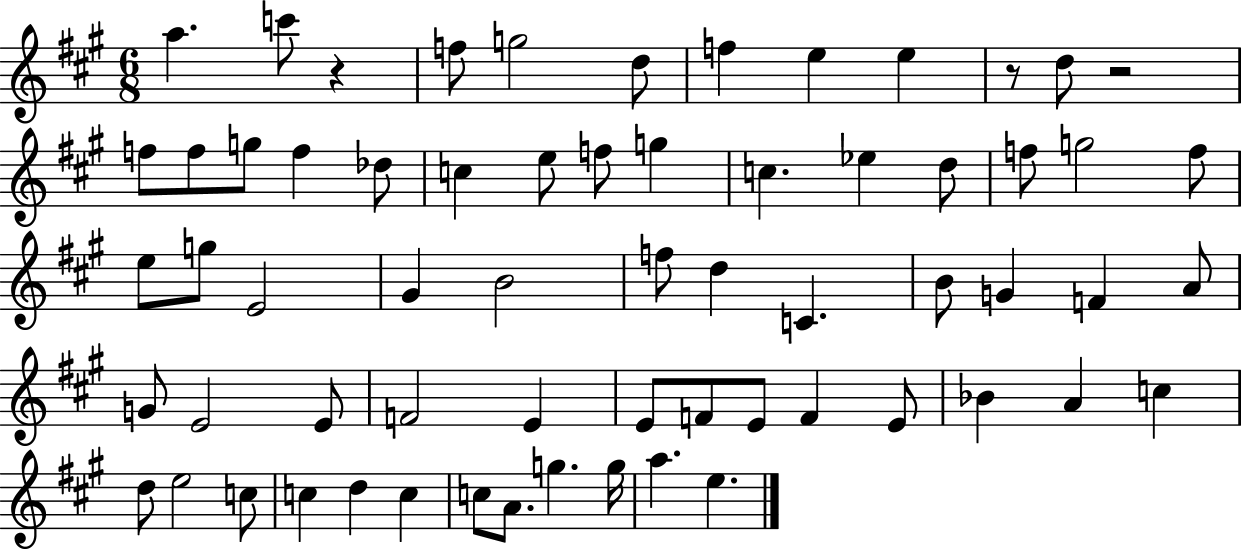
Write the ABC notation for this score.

X:1
T:
M:6/8
L:1/8
K:A
a3 =c' z2 | =f =g4 d | =f2 e2 e2 | z d z4 |
=f =f =g =f2 _d | =c2 e =f =g2 | =c3 _e2 d | =f =g4 =f |
e =g E4 | G2 B4 | =f d2 =C3 | B =G2 =F2 A |
=G E4 E | =F4 E2 | E =F E =F2 E | _B2 A2 =c2 |
d e4 =c | =c2 d2 =c2 | =c A3/2 =g3 =g/2 | a3 e3 |]